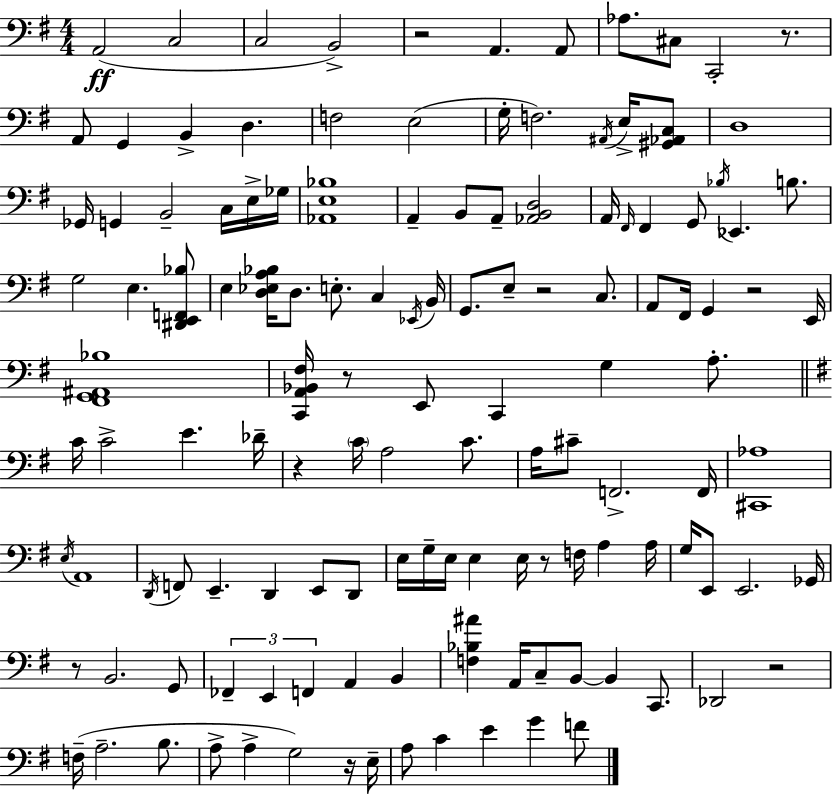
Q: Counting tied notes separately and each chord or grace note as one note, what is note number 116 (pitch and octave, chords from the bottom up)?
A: A3